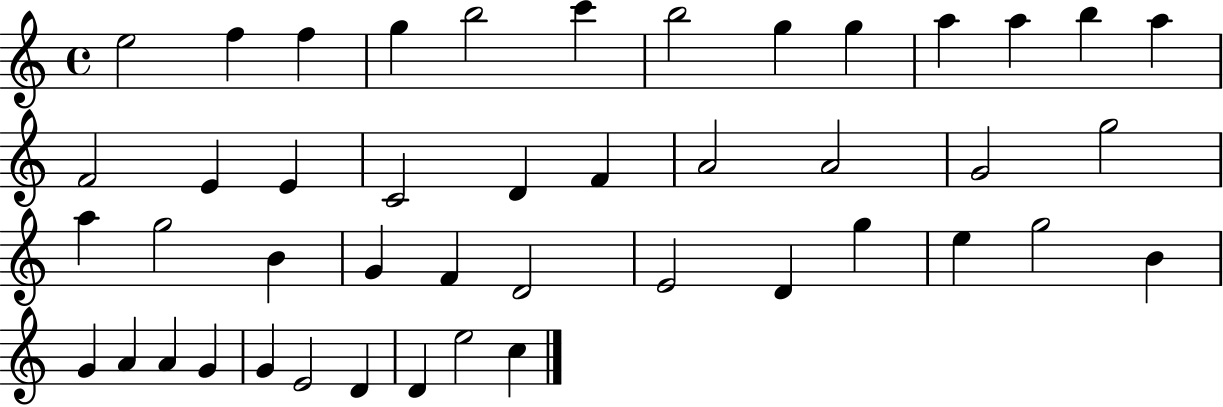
{
  \clef treble
  \time 4/4
  \defaultTimeSignature
  \key c \major
  e''2 f''4 f''4 | g''4 b''2 c'''4 | b''2 g''4 g''4 | a''4 a''4 b''4 a''4 | \break f'2 e'4 e'4 | c'2 d'4 f'4 | a'2 a'2 | g'2 g''2 | \break a''4 g''2 b'4 | g'4 f'4 d'2 | e'2 d'4 g''4 | e''4 g''2 b'4 | \break g'4 a'4 a'4 g'4 | g'4 e'2 d'4 | d'4 e''2 c''4 | \bar "|."
}